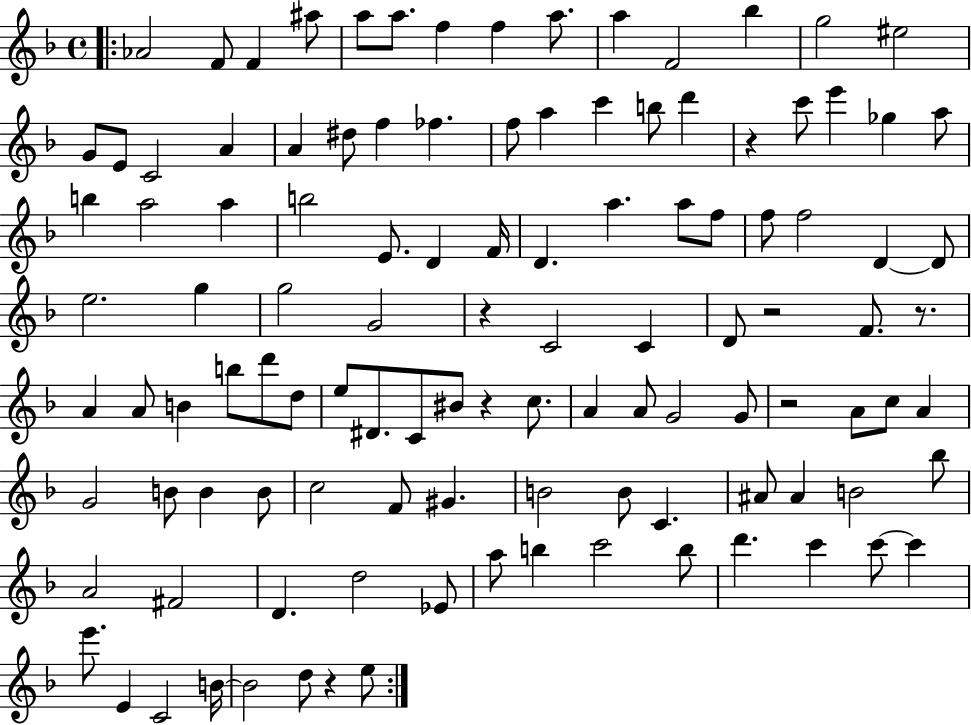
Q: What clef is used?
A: treble